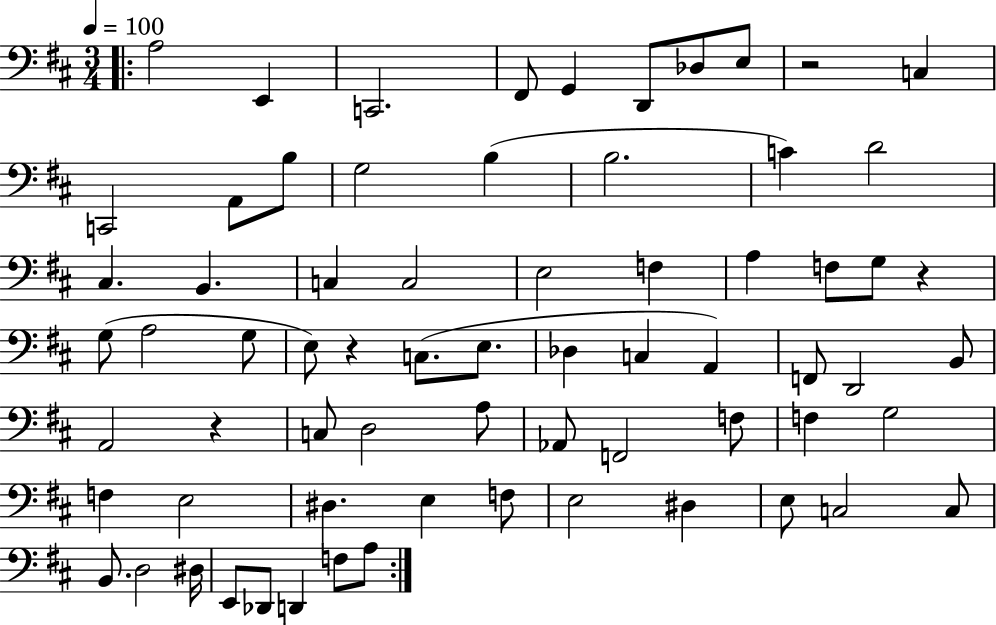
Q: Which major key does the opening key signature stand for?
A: D major